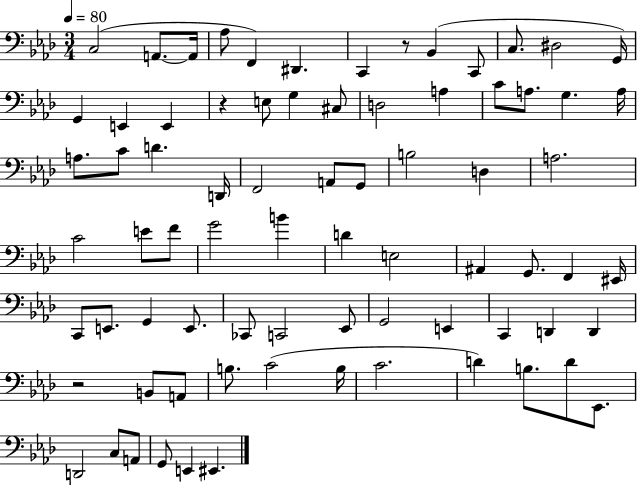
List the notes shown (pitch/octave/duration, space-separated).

C3/h A2/e. A2/s Ab3/e F2/q D#2/q. C2/q R/e Bb2/q C2/e C3/e. D#3/h G2/s G2/q E2/q E2/q R/q E3/e G3/q C#3/e D3/h A3/q C4/e A3/e. G3/q. A3/s A3/e. C4/e D4/q. D2/s F2/h A2/e G2/e B3/h D3/q A3/h. C4/h E4/e F4/e G4/h B4/q D4/q E3/h A#2/q G2/e. F2/q E#2/s C2/e E2/e. G2/q E2/e. Cb2/e C2/h Eb2/e G2/h E2/q C2/q D2/q D2/q R/h B2/e A2/e B3/e. C4/h B3/s C4/h. D4/q B3/e. D4/e Eb2/e. D2/h C3/e A2/e G2/e E2/q E#2/q.